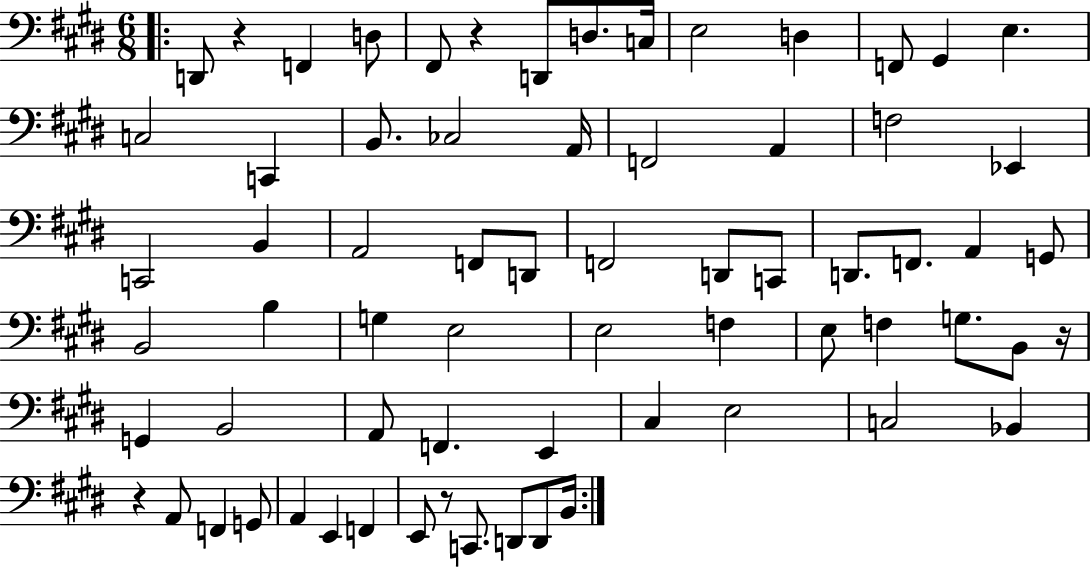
D2/e R/q F2/q D3/e F#2/e R/q D2/e D3/e. C3/s E3/h D3/q F2/e G#2/q E3/q. C3/h C2/q B2/e. Cb3/h A2/s F2/h A2/q F3/h Eb2/q C2/h B2/q A2/h F2/e D2/e F2/h D2/e C2/e D2/e. F2/e. A2/q G2/e B2/h B3/q G3/q E3/h E3/h F3/q E3/e F3/q G3/e. B2/e R/s G2/q B2/h A2/e F2/q. E2/q C#3/q E3/h C3/h Bb2/q R/q A2/e F2/q G2/e A2/q E2/q F2/q E2/e R/e C2/e. D2/e D2/e B2/s